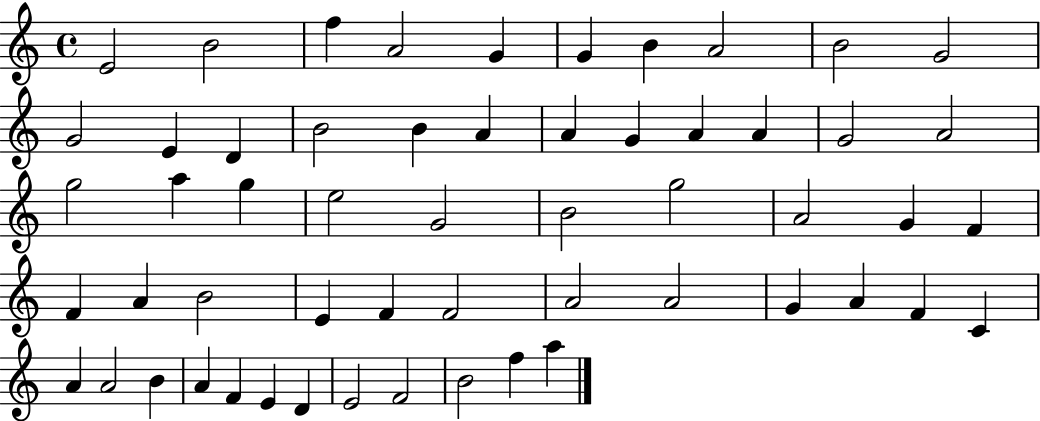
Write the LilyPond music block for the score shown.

{
  \clef treble
  \time 4/4
  \defaultTimeSignature
  \key c \major
  e'2 b'2 | f''4 a'2 g'4 | g'4 b'4 a'2 | b'2 g'2 | \break g'2 e'4 d'4 | b'2 b'4 a'4 | a'4 g'4 a'4 a'4 | g'2 a'2 | \break g''2 a''4 g''4 | e''2 g'2 | b'2 g''2 | a'2 g'4 f'4 | \break f'4 a'4 b'2 | e'4 f'4 f'2 | a'2 a'2 | g'4 a'4 f'4 c'4 | \break a'4 a'2 b'4 | a'4 f'4 e'4 d'4 | e'2 f'2 | b'2 f''4 a''4 | \break \bar "|."
}